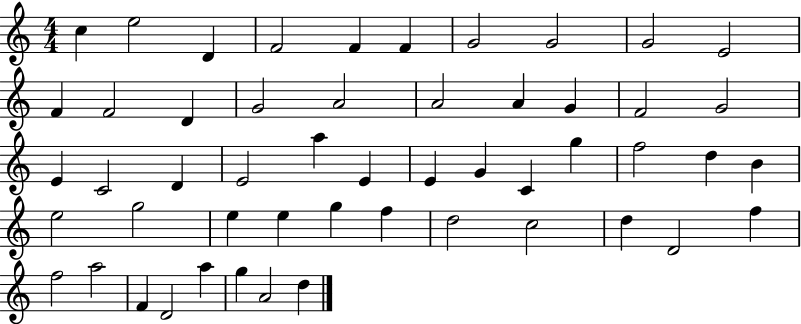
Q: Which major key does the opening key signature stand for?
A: C major